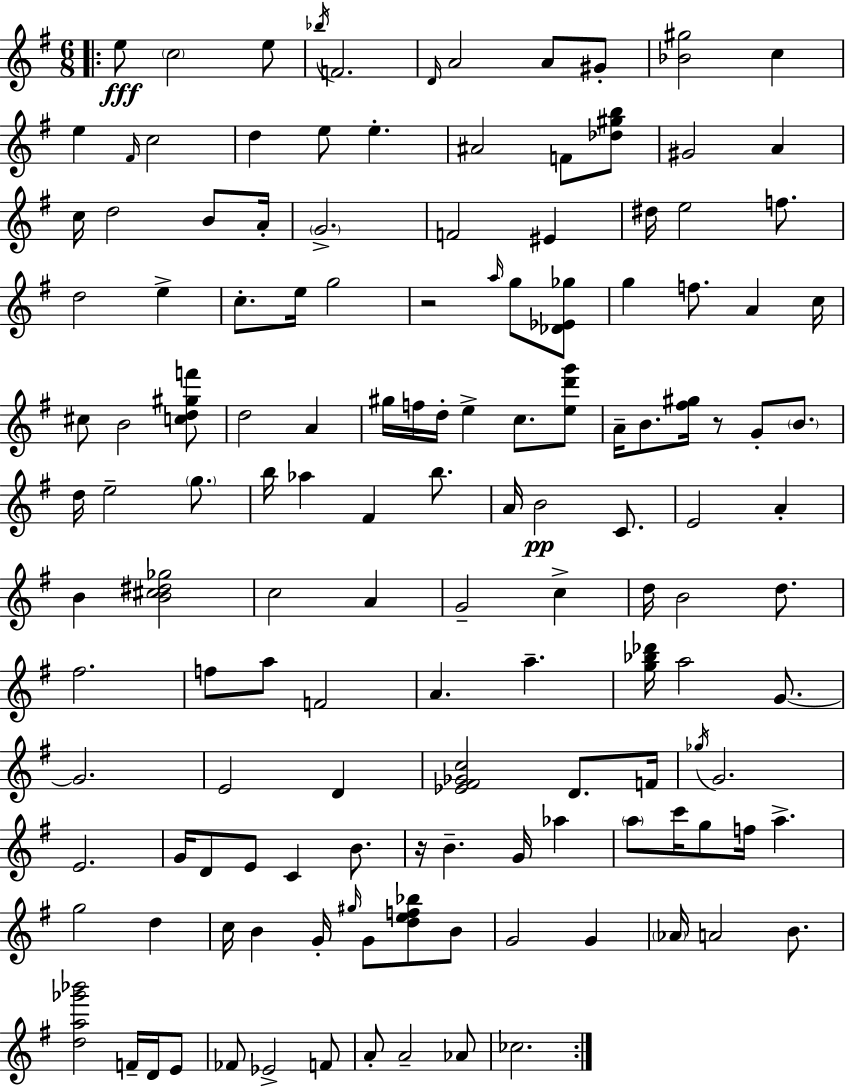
E5/e C5/h E5/e {Bb5/s} F4/h. {D4/s} A4/h A4/e G#4/e [Bb4,G#5]/h C5/q E5/q {F#4/s} C5/h D5/q E5/e E5/q. A#4/h F4/e [Db5,G#5,B5]/e G#4/h A4/q C5/s D5/h B4/e A4/s G4/h. F4/h E#4/q D#5/s E5/h F5/e. D5/h E5/q C5/e. E5/s G5/h R/h {A5/s} G5/e [Db4,Eb4,Gb5]/e G5/q F5/e. A4/q C5/s C#5/e B4/h [C5,D5,G#5,F6]/e D5/h A4/q G#5/s F5/s D5/s E5/q C5/e. [E5,D6,G6]/e A4/s B4/e. [F#5,G#5]/s R/e G4/e B4/e. D5/s E5/h G5/e. B5/s Ab5/q F#4/q B5/e. A4/s B4/h C4/e. E4/h A4/q B4/q [B4,C#5,D#5,Gb5]/h C5/h A4/q G4/h C5/q D5/s B4/h D5/e. F#5/h. F5/e A5/e F4/h A4/q. A5/q. [G5,Bb5,Db6]/s A5/h G4/e. G4/h. E4/h D4/q [Eb4,F#4,Gb4,C5]/h D4/e. F4/s {Gb5/s} G4/h. E4/h. G4/s D4/e E4/e C4/q B4/e. R/s B4/q. G4/s Ab5/q A5/e C6/s G5/e F5/s A5/q. G5/h D5/q C5/s B4/q G4/s {G#5/s} G4/e [D5,E5,F5,Bb5]/e B4/e G4/h G4/q Ab4/s A4/h B4/e. [D5,A5,Gb6,Bb6]/h F4/s D4/s E4/e Fb4/e Eb4/h F4/e A4/e A4/h Ab4/e Cb5/h.